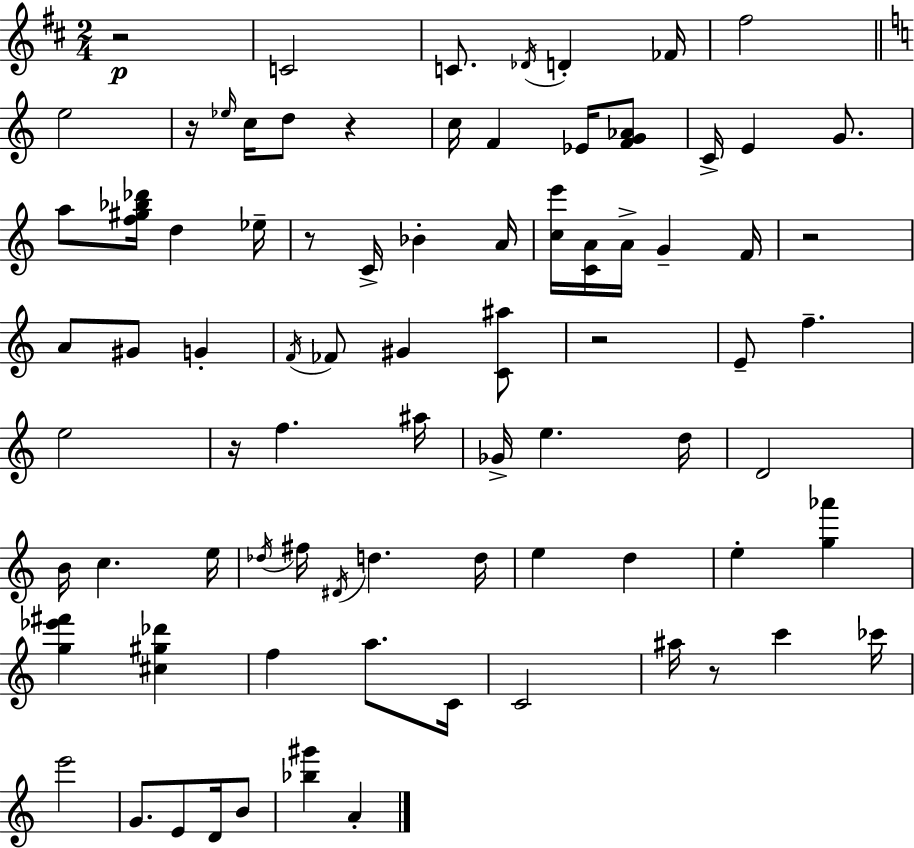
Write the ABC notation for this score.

X:1
T:
M:2/4
L:1/8
K:D
!p!z4 | =C4 | =C3/2 {/_D/2} .=D2 _F/2 | f4 ||
K:Am
e4 | z/2 {_e/2} c/2 d z2 | c/2 F2 _E/2 [FG_A] | !accent!C/2 E2 G3/2 |
a [f^g_b_d']/2 =d2 !tenuto!_e/2 | z !accent!C/2 ._B2 A/2 | [ce']/2 [CA]/2 !accent!A/2 !tenuto!G2 F/2 | z4 |
A ^G .=G2 | {/F/2} _F ^G2 [C^a] | z4 | !tenuto!E !tenuto!f3 |
e4 | z/2 f3 ^a/2 | !accent!_G/2 e3 d/2 | D4 |
B/2 c3 e/2 | {/_d/2} ^f/2 {/^D/2} =d3 =d/2 | e2 d2 | .e2 [g_a']2 |
[g_e'^f']2 [^c^g_d']2 | f2 a3/2 C/2 | C4 | ^a/2 z c'2 _c'/2 |
e'4 | G3/2 E D/2 B | [_b^g']2 .A2 |]